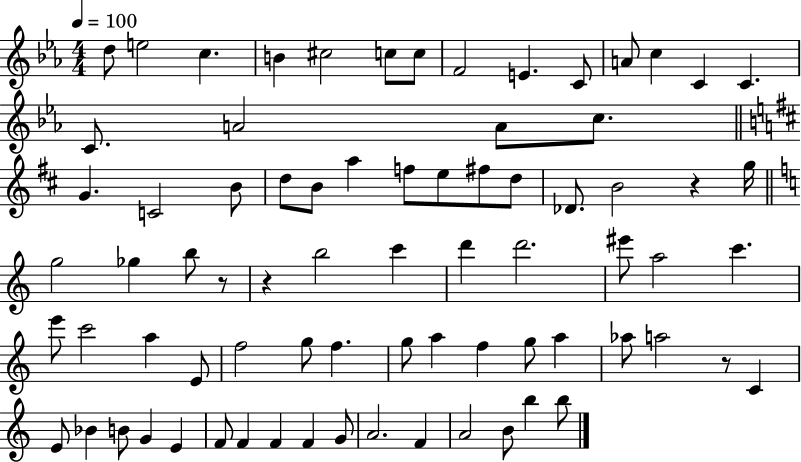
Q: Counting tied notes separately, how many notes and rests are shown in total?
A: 76